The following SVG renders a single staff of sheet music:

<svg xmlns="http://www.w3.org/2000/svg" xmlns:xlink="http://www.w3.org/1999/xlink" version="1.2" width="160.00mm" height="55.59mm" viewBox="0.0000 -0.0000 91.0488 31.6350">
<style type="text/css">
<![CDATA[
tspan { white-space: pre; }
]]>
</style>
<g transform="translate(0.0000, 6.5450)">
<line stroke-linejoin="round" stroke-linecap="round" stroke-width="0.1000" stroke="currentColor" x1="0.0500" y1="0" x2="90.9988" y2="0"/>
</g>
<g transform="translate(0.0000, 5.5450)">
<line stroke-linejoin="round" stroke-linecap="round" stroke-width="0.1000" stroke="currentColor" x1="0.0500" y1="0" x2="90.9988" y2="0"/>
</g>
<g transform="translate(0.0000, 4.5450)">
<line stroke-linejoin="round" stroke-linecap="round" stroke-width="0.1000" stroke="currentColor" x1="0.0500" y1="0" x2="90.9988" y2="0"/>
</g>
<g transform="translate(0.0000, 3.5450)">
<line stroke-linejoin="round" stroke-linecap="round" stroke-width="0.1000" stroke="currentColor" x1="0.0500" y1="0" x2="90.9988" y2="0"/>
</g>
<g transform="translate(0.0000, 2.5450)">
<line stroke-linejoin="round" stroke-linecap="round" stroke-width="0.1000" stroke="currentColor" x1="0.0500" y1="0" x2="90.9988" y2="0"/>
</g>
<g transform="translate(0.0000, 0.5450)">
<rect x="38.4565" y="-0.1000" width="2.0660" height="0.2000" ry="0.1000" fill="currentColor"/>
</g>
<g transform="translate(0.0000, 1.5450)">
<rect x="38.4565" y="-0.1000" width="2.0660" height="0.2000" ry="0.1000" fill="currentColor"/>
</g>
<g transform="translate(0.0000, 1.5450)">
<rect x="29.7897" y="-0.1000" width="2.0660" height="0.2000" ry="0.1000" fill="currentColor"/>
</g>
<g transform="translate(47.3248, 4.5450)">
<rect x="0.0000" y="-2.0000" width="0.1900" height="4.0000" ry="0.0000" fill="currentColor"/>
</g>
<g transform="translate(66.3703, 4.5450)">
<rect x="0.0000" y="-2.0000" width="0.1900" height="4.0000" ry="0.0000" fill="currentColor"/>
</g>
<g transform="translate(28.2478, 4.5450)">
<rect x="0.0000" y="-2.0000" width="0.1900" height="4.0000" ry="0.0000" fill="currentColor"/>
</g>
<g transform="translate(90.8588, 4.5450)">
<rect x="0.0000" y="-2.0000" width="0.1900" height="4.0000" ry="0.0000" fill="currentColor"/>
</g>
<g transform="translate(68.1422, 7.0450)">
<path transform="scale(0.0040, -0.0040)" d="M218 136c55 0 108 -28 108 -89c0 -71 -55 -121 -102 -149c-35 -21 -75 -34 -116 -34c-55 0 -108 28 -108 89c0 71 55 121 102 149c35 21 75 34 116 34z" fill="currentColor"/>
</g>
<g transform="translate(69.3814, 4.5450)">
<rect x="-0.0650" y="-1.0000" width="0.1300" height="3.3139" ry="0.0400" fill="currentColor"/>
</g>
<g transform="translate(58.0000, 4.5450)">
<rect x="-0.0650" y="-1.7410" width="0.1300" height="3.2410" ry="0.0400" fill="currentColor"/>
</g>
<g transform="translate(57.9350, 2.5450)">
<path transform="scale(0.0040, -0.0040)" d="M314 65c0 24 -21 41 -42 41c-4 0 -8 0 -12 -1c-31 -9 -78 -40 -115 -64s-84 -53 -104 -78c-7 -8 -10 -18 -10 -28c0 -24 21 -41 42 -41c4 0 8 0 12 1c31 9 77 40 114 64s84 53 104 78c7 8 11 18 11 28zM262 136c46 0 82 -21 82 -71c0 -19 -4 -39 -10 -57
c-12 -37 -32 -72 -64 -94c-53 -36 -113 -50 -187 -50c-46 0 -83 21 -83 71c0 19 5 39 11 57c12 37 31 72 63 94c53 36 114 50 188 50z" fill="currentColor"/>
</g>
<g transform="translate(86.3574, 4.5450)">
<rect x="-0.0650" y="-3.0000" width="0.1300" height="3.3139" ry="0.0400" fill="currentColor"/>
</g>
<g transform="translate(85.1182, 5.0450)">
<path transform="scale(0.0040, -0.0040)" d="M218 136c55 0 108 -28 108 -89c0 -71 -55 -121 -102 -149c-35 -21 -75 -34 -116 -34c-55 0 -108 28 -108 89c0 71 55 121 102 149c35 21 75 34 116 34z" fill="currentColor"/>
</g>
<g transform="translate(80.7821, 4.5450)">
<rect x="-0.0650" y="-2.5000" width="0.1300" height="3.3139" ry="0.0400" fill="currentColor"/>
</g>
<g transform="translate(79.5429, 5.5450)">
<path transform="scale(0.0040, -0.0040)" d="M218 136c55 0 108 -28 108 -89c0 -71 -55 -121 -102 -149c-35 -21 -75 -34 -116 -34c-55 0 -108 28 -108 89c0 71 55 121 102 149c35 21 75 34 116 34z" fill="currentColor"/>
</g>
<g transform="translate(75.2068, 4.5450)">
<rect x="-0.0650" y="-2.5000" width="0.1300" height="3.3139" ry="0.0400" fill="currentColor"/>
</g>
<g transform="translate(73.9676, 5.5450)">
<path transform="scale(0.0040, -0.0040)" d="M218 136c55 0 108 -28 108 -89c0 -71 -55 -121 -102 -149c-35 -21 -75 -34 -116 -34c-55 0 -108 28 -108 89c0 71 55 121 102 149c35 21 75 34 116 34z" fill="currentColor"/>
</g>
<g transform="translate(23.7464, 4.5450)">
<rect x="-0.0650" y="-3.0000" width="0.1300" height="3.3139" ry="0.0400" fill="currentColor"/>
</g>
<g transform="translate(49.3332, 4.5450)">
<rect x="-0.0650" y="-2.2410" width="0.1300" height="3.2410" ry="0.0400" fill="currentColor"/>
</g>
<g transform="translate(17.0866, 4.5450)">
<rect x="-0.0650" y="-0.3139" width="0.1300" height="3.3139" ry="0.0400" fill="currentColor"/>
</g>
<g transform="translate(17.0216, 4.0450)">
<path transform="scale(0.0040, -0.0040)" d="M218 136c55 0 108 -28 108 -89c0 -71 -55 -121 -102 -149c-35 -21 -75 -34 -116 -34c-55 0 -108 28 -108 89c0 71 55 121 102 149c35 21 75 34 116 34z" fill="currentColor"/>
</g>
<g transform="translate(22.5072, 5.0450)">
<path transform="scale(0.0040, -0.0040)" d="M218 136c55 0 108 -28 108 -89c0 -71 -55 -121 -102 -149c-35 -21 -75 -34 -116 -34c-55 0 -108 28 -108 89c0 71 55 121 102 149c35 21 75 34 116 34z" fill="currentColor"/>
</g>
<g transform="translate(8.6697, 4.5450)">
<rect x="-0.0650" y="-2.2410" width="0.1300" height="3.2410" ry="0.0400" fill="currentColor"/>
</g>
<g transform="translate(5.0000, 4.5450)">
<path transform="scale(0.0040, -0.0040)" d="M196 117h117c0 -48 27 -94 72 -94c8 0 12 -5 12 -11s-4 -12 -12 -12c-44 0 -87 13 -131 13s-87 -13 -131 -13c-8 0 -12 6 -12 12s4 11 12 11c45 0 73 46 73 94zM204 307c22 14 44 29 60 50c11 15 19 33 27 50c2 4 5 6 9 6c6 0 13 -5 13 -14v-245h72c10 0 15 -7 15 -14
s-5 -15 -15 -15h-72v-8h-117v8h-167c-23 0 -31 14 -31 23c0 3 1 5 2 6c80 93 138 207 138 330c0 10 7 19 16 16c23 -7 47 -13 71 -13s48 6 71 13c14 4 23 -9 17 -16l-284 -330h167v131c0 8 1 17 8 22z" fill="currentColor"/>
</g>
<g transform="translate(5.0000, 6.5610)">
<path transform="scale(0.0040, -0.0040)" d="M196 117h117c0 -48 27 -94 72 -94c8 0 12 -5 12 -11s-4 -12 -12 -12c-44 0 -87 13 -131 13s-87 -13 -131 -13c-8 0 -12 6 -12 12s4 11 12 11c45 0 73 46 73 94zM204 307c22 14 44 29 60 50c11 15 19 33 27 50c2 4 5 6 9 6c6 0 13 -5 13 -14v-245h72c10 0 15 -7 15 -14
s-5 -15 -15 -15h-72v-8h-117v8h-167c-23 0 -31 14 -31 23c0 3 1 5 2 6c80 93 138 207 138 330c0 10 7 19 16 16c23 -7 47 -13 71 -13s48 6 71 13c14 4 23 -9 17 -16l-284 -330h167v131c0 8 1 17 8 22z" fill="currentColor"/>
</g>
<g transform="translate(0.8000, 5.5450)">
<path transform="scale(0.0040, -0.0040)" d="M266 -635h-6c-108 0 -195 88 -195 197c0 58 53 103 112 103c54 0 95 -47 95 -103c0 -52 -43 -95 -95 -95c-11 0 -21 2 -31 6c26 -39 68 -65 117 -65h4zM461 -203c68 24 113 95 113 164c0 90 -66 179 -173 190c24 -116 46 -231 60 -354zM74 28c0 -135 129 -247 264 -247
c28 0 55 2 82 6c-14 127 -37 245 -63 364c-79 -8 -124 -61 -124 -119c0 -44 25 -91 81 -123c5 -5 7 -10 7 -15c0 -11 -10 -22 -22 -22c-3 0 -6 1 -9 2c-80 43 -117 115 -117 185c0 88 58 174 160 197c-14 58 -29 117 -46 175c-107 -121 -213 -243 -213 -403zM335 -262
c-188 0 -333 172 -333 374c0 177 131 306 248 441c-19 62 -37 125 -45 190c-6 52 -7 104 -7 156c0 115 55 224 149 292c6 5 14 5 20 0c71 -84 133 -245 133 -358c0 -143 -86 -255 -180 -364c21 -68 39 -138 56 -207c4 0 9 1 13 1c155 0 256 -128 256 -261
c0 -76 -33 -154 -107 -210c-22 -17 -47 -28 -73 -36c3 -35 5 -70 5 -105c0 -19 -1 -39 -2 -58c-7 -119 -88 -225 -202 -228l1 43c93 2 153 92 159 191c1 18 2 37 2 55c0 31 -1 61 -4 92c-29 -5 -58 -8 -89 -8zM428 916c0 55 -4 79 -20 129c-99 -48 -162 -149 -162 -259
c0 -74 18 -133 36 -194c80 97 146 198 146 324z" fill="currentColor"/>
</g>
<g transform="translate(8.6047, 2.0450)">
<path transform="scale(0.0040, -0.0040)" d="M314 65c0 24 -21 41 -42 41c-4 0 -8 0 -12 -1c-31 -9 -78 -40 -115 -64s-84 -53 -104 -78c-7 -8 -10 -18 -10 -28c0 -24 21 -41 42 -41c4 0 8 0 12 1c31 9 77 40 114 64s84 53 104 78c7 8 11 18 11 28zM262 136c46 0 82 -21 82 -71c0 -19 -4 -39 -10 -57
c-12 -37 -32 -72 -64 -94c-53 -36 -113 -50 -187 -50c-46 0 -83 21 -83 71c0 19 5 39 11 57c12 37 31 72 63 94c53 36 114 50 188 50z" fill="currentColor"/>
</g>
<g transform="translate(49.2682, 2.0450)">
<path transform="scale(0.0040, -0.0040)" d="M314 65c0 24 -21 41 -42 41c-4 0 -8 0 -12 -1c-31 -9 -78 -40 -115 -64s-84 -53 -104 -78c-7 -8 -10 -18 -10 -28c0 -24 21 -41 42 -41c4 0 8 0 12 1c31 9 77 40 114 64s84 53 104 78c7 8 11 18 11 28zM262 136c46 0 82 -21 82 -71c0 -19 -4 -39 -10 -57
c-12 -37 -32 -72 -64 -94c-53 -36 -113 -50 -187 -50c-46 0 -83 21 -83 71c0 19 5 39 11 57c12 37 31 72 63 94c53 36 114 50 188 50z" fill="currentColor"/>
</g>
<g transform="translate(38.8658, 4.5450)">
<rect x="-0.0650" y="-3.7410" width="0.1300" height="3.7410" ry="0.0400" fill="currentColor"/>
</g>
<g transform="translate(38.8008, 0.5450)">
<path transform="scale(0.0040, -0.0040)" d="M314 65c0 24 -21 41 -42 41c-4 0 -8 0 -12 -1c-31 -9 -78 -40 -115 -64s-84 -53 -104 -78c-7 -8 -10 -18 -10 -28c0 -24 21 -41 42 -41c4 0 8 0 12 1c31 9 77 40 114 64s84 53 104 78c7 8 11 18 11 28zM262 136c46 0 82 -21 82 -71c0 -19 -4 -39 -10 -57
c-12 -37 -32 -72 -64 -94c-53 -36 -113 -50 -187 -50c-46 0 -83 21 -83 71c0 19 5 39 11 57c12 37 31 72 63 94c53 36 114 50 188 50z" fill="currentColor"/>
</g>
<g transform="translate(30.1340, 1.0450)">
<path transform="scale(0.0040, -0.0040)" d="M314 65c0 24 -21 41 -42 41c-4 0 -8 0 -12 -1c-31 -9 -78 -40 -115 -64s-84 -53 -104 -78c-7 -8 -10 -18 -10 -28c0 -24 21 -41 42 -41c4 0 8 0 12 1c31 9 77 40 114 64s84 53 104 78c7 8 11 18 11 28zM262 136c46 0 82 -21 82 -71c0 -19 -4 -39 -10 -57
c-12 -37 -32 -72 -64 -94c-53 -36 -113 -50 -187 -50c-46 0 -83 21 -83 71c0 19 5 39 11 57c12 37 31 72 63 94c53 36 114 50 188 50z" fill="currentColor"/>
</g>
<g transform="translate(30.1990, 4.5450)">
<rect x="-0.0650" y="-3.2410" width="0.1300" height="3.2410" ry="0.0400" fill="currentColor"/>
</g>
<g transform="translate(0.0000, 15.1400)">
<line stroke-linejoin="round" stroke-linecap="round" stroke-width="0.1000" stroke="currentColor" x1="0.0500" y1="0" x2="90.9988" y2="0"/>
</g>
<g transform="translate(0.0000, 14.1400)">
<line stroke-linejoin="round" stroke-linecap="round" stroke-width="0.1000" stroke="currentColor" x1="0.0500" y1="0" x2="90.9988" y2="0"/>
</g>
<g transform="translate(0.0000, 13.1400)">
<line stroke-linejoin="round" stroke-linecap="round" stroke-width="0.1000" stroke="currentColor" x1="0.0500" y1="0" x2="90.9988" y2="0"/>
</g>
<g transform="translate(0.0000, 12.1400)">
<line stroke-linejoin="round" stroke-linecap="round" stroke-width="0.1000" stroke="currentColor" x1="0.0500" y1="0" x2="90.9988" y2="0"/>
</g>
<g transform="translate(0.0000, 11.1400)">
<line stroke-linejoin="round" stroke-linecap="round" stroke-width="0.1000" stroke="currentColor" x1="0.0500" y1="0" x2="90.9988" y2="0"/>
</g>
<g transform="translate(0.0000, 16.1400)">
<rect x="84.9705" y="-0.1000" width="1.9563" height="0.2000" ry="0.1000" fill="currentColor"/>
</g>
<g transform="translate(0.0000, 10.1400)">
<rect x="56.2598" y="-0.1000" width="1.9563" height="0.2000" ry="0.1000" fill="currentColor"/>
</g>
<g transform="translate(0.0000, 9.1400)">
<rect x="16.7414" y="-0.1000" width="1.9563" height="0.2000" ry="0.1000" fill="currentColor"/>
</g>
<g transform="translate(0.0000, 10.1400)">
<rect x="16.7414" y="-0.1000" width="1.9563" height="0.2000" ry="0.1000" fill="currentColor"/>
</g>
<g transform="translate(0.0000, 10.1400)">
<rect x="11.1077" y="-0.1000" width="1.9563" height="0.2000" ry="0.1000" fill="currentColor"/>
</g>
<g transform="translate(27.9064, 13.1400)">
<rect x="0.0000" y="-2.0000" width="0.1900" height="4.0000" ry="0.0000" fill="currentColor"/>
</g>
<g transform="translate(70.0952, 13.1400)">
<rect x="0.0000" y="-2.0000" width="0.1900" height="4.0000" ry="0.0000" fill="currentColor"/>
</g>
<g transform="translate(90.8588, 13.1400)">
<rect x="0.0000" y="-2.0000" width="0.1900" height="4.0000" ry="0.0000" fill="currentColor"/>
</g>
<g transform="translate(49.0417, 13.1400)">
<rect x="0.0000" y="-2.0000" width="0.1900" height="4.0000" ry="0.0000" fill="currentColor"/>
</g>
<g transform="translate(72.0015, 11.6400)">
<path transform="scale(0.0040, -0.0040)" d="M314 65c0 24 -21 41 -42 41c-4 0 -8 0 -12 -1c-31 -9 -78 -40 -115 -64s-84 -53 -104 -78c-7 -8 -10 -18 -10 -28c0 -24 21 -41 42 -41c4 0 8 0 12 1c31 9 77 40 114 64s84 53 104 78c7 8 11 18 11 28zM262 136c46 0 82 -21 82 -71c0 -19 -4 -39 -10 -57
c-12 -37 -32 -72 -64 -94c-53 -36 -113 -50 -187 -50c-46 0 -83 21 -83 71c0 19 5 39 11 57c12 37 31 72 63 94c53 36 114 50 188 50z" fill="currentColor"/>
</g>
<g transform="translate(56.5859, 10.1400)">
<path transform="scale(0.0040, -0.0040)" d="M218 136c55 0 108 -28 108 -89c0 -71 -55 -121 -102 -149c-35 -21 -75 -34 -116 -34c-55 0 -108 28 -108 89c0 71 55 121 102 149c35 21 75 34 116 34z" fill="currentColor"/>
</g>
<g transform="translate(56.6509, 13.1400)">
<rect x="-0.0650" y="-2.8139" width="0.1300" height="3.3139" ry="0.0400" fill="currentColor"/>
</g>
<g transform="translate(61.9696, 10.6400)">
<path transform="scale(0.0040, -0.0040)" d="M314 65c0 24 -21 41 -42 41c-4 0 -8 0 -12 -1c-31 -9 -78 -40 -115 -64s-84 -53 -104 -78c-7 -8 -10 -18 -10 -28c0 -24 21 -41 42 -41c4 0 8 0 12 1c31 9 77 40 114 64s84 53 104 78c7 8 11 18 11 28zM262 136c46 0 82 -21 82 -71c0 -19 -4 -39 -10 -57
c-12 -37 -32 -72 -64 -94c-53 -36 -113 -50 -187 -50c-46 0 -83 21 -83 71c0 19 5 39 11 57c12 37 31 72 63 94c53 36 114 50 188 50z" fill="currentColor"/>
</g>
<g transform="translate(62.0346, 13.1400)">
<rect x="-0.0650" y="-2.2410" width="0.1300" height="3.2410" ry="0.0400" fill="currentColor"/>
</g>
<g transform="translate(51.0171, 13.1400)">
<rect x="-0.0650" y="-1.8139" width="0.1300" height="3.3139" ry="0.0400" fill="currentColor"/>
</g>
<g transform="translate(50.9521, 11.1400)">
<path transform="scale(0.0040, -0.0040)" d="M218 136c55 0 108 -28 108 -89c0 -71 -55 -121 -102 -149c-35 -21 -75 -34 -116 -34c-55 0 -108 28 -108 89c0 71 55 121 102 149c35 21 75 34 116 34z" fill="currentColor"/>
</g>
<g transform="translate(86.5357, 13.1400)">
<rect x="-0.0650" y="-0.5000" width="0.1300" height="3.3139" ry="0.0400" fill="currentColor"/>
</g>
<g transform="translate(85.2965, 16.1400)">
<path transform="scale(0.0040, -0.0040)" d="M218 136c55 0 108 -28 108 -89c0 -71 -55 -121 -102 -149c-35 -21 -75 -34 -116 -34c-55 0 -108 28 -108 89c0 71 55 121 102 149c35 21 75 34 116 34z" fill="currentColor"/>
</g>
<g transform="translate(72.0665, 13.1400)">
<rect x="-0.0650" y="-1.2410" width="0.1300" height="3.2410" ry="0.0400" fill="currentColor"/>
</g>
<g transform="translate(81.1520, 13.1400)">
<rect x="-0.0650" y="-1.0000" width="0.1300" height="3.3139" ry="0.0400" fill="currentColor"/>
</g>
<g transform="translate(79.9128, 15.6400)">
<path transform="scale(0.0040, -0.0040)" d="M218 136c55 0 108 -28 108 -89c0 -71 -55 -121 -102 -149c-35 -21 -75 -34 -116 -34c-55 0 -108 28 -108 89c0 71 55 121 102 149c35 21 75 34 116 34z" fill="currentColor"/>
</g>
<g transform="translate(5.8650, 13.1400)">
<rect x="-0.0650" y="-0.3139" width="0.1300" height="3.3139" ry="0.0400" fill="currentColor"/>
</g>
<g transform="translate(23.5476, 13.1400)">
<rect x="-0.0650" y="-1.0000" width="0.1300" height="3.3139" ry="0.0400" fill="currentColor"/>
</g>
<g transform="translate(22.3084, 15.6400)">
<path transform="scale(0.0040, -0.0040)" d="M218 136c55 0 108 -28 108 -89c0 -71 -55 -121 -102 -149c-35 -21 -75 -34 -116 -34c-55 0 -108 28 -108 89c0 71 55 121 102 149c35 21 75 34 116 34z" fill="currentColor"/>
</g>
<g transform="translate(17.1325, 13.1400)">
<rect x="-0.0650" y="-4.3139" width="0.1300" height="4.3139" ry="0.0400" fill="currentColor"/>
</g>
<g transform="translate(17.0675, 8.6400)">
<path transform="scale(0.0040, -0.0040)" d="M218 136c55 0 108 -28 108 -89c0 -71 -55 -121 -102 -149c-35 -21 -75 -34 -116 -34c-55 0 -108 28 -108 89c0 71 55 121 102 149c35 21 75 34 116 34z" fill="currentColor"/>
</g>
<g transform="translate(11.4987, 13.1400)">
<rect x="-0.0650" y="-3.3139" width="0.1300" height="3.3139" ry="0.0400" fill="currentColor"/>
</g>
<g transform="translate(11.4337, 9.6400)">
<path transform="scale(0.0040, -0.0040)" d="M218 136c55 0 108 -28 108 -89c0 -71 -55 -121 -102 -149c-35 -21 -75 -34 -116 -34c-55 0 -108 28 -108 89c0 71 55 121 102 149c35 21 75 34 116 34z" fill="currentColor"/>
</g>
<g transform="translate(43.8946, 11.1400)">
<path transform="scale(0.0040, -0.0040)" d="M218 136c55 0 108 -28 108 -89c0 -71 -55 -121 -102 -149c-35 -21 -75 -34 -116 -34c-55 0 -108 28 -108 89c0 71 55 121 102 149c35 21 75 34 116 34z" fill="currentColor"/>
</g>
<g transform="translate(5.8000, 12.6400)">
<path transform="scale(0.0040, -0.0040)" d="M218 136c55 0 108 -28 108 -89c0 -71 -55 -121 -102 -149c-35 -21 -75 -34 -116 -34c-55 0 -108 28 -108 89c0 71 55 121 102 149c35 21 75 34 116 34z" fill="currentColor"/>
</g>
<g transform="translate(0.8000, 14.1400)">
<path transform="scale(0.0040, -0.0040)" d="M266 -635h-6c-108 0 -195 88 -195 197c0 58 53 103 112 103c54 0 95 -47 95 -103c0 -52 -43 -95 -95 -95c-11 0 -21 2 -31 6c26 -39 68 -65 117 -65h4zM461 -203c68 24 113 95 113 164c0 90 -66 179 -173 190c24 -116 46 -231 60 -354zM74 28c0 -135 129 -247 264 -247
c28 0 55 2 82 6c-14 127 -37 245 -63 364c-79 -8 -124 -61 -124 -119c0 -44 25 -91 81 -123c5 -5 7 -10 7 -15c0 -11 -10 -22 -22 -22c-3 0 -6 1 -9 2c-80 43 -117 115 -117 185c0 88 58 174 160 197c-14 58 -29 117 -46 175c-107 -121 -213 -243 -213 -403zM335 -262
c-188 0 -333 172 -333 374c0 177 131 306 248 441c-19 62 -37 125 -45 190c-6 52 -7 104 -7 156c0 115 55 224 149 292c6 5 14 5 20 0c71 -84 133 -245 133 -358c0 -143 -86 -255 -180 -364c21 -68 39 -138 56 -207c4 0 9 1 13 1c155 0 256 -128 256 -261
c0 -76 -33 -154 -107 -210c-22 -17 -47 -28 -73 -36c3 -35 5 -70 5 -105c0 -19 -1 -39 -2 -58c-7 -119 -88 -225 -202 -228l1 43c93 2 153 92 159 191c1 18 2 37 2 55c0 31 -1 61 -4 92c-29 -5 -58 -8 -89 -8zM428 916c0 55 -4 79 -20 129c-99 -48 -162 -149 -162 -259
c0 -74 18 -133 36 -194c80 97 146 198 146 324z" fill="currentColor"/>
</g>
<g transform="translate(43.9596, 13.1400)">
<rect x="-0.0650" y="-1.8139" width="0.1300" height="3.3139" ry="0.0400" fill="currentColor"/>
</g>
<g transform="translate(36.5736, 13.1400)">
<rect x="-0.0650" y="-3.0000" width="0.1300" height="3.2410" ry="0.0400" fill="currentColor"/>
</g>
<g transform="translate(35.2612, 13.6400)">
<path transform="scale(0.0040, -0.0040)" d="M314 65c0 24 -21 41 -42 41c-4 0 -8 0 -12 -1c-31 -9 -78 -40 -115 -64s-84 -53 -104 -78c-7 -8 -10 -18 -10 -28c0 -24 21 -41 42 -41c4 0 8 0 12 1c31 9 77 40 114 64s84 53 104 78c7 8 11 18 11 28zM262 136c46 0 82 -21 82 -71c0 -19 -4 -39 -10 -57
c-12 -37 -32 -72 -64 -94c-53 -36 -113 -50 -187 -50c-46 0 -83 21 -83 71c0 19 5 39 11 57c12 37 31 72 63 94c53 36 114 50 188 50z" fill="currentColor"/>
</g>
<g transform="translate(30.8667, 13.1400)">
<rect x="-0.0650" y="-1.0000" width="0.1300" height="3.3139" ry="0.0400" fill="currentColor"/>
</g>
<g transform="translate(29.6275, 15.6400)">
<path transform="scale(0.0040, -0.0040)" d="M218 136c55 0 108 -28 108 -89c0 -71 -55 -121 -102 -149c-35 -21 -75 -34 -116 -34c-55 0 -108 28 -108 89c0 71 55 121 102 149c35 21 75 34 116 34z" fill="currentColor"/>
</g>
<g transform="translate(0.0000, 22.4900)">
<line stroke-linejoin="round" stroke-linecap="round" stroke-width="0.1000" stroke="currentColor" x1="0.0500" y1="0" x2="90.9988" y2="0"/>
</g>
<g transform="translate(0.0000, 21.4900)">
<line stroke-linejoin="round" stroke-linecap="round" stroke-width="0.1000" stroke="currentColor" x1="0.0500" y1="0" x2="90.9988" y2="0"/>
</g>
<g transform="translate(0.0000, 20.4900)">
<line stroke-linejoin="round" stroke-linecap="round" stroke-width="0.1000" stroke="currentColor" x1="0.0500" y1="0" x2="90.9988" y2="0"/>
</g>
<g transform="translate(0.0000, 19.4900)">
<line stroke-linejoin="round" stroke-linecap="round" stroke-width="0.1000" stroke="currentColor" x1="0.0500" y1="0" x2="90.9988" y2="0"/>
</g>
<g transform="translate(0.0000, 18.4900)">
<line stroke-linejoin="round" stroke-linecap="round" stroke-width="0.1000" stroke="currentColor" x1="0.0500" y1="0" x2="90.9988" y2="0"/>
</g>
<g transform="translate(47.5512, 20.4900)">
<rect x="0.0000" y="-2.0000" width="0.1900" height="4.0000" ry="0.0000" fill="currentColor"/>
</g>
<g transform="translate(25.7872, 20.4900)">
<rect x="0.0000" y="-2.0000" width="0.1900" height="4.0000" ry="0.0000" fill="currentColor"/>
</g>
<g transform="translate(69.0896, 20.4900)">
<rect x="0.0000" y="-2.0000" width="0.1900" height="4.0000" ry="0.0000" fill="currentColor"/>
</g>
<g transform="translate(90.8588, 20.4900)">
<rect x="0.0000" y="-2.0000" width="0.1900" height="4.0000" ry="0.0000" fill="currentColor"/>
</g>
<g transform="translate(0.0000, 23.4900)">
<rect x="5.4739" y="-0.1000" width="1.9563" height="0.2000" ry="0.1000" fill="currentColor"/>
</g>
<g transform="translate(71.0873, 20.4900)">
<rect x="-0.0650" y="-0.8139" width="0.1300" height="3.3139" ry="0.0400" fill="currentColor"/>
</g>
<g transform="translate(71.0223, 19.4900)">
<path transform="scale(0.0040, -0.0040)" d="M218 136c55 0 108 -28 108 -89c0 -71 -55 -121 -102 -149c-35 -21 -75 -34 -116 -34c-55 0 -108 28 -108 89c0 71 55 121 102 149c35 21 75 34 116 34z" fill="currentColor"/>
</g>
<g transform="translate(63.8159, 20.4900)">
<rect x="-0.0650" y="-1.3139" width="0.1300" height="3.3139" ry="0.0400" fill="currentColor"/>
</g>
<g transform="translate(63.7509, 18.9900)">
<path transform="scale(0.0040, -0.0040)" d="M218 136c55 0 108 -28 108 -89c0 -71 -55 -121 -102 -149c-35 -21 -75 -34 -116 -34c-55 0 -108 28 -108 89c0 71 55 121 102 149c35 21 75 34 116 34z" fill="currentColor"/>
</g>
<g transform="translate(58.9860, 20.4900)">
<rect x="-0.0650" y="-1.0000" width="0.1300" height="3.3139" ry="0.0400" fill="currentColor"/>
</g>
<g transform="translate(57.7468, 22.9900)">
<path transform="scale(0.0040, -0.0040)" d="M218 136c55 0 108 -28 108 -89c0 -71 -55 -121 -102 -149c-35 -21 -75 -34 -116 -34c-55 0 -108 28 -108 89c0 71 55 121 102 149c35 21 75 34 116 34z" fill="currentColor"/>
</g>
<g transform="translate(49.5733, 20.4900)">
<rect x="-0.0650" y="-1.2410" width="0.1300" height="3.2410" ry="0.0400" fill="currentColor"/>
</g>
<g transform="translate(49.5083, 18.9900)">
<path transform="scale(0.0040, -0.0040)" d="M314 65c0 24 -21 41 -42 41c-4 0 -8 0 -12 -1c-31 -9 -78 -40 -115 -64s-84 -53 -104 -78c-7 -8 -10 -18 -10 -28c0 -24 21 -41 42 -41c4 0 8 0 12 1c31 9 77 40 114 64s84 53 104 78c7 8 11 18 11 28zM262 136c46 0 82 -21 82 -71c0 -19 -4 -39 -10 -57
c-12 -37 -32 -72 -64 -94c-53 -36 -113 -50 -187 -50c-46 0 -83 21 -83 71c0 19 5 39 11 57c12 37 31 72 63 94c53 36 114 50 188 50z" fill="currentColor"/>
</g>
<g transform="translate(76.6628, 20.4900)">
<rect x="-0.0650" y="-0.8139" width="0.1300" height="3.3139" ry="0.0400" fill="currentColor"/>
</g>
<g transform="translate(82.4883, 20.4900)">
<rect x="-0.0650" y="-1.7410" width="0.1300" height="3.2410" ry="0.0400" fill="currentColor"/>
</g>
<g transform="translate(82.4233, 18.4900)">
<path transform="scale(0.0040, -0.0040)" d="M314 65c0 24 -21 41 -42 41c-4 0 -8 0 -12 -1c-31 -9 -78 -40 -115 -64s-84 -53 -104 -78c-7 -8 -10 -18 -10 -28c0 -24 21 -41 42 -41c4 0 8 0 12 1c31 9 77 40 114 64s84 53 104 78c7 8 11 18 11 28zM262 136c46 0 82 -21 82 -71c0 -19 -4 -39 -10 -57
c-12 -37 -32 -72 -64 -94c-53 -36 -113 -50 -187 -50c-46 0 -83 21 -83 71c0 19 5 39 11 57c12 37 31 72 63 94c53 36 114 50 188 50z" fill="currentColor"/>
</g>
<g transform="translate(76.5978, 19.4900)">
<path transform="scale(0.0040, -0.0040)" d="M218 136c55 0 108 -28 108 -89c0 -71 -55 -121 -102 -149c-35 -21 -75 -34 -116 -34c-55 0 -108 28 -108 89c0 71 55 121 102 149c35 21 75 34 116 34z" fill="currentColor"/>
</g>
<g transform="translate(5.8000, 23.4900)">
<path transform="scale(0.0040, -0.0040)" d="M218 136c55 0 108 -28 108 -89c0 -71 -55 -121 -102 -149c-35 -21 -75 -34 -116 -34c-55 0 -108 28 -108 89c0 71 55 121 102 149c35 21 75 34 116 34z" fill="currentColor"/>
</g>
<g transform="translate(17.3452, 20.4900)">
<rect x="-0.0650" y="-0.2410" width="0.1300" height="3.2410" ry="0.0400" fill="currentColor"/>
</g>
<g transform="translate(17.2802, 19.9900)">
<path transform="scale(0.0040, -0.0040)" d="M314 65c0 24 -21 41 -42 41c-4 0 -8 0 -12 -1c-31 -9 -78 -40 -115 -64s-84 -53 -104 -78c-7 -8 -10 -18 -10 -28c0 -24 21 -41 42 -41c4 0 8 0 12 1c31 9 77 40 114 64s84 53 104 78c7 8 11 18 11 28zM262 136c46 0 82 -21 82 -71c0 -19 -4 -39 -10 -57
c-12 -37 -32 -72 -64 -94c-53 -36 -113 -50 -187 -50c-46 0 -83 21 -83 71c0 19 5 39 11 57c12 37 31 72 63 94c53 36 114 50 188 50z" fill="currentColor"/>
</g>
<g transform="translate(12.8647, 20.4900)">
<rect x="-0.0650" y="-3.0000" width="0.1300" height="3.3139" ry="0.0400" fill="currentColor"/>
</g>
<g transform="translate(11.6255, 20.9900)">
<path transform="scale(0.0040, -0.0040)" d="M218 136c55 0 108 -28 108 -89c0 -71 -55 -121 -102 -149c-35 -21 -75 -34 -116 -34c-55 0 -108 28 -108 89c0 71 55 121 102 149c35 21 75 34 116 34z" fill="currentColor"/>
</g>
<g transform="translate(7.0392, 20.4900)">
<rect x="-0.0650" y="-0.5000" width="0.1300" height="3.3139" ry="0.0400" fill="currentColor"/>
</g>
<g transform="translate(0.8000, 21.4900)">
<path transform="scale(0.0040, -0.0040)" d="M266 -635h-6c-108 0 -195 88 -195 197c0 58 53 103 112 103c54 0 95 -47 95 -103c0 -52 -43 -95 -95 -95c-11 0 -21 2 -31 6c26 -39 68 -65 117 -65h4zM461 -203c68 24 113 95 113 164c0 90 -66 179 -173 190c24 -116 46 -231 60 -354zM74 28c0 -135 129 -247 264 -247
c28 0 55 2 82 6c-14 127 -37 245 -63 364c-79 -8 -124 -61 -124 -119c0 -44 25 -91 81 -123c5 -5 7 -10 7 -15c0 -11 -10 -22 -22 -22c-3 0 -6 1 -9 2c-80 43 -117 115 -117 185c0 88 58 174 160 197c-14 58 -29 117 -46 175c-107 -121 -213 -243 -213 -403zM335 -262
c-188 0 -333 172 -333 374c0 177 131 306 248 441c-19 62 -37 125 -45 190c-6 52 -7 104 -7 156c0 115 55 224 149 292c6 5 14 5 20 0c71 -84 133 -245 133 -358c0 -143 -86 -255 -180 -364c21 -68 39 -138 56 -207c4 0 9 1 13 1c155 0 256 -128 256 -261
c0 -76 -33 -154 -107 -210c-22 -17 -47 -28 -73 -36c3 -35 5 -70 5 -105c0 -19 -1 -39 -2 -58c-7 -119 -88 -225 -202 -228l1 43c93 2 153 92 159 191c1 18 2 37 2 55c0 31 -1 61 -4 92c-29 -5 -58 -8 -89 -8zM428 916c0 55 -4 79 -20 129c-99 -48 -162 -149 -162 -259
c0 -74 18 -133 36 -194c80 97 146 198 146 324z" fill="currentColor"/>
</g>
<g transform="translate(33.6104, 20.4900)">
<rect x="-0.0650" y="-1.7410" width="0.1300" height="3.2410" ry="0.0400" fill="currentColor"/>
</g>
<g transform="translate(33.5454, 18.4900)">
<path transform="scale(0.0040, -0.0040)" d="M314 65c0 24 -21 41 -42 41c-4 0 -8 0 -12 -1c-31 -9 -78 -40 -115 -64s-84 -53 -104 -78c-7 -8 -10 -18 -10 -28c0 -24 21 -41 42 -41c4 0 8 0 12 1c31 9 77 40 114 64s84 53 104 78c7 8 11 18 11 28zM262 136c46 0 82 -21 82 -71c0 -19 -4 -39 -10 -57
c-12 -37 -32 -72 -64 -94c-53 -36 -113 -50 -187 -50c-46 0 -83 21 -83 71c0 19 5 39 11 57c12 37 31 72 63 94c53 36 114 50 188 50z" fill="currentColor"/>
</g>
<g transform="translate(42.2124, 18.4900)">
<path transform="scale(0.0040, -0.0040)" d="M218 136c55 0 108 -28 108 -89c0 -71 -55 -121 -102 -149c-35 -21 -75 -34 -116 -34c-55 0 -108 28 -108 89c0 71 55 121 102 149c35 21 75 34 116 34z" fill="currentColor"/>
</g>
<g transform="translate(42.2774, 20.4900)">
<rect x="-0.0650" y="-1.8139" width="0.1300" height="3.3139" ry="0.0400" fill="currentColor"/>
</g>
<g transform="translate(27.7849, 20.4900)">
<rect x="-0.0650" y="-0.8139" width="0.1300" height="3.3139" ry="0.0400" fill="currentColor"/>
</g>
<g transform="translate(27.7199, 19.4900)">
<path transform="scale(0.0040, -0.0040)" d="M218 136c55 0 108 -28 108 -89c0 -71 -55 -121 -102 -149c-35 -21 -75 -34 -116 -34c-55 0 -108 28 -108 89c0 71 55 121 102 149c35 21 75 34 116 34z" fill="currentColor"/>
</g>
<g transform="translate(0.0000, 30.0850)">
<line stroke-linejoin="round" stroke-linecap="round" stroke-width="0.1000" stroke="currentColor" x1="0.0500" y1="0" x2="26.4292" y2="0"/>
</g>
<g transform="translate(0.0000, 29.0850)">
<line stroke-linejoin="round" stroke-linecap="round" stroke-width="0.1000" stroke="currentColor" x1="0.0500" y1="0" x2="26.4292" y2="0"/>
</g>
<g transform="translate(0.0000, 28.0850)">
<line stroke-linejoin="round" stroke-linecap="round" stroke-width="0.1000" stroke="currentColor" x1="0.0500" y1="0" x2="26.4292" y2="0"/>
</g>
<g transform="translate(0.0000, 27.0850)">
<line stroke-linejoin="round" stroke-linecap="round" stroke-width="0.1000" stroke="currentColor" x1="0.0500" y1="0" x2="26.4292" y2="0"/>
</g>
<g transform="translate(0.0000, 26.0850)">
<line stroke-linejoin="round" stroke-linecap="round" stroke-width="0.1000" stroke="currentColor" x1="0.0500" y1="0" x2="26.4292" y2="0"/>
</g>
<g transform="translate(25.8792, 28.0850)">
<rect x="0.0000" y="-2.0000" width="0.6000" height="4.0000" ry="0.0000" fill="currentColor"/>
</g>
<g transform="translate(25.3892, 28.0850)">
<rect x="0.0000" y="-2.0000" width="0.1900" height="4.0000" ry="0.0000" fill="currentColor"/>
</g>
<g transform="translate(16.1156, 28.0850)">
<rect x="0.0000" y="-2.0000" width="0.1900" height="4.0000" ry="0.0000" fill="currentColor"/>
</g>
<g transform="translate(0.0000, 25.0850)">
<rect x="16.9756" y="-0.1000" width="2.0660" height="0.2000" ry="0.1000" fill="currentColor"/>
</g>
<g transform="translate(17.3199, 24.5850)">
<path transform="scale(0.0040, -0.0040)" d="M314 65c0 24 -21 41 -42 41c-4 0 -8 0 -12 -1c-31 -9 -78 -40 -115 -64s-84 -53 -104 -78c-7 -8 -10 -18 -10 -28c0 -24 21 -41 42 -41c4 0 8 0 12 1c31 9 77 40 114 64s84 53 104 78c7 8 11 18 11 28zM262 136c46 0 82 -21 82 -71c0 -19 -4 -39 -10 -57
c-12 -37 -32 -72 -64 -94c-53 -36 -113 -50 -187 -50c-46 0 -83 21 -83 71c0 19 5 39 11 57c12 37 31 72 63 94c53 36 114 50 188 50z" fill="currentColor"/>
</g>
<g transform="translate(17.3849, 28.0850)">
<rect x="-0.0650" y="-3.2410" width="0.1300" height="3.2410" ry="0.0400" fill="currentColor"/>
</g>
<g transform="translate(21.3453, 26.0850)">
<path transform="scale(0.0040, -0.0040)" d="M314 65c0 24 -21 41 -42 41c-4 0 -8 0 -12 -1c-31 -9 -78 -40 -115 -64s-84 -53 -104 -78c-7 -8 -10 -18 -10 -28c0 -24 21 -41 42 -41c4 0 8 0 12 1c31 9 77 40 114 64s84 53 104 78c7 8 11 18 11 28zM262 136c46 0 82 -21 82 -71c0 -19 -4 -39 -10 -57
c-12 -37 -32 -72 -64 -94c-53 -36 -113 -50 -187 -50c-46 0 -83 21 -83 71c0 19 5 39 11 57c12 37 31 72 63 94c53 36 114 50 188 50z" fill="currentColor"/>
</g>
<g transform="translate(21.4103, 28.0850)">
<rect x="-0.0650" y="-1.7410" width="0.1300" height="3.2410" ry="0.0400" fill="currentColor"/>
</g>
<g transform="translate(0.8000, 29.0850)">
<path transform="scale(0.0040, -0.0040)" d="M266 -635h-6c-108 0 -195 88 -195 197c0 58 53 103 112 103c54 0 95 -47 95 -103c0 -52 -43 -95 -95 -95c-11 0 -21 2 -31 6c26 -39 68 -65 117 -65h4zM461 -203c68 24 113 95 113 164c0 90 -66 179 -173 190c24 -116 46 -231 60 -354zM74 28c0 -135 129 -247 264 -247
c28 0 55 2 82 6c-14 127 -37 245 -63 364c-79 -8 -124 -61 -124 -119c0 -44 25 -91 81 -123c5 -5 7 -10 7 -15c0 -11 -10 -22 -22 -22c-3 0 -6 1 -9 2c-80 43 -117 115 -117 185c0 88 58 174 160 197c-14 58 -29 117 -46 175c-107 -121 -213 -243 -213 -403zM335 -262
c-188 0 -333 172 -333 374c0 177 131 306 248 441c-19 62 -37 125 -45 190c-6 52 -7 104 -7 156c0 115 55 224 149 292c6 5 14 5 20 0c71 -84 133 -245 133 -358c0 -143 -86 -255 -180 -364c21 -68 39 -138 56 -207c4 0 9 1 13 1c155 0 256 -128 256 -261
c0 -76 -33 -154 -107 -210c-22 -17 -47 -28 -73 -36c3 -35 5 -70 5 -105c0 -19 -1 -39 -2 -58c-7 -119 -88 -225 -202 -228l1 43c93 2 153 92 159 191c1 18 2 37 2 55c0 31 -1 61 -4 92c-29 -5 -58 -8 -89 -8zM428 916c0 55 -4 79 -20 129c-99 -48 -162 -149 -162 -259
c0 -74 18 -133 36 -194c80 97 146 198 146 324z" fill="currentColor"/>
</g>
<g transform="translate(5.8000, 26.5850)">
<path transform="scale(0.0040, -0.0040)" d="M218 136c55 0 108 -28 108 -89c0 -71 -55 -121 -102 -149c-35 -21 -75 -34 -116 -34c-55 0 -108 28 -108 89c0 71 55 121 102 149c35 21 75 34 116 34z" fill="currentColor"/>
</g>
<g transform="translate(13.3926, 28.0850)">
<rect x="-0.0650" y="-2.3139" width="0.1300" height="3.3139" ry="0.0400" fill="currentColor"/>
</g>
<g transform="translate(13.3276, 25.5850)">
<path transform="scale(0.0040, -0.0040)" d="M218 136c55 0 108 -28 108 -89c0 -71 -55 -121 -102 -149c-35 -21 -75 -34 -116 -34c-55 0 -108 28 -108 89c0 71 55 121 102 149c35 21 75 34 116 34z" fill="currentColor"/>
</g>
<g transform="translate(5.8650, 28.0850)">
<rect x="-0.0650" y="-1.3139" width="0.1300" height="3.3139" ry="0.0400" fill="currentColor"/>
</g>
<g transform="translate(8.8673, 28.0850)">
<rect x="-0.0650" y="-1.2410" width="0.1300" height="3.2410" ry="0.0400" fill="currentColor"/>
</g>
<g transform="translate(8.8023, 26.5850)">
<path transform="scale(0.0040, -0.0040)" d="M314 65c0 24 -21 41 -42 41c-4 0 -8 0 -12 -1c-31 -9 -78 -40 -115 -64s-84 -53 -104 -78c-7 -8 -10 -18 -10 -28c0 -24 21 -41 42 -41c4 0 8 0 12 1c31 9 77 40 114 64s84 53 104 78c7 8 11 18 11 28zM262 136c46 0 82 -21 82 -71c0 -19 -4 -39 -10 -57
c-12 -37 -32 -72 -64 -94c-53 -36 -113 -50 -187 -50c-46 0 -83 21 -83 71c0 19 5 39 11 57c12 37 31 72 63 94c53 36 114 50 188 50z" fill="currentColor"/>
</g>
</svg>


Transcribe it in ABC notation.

X:1
T:
M:4/4
L:1/8
K:C
g4 c2 A2 | b4 c'4 | g4 f4 | D2 G2 G2 A2 |
c2 b2 d'2 D2 | D2 A4 f2 | f2 a2 g4 | e4 D2 C2 |
C2 A2 c4 | d2 f4 f2 | e4 D2 e2 | d2 d2 f4 |
e2 e4 g2 | b4 f4 |]